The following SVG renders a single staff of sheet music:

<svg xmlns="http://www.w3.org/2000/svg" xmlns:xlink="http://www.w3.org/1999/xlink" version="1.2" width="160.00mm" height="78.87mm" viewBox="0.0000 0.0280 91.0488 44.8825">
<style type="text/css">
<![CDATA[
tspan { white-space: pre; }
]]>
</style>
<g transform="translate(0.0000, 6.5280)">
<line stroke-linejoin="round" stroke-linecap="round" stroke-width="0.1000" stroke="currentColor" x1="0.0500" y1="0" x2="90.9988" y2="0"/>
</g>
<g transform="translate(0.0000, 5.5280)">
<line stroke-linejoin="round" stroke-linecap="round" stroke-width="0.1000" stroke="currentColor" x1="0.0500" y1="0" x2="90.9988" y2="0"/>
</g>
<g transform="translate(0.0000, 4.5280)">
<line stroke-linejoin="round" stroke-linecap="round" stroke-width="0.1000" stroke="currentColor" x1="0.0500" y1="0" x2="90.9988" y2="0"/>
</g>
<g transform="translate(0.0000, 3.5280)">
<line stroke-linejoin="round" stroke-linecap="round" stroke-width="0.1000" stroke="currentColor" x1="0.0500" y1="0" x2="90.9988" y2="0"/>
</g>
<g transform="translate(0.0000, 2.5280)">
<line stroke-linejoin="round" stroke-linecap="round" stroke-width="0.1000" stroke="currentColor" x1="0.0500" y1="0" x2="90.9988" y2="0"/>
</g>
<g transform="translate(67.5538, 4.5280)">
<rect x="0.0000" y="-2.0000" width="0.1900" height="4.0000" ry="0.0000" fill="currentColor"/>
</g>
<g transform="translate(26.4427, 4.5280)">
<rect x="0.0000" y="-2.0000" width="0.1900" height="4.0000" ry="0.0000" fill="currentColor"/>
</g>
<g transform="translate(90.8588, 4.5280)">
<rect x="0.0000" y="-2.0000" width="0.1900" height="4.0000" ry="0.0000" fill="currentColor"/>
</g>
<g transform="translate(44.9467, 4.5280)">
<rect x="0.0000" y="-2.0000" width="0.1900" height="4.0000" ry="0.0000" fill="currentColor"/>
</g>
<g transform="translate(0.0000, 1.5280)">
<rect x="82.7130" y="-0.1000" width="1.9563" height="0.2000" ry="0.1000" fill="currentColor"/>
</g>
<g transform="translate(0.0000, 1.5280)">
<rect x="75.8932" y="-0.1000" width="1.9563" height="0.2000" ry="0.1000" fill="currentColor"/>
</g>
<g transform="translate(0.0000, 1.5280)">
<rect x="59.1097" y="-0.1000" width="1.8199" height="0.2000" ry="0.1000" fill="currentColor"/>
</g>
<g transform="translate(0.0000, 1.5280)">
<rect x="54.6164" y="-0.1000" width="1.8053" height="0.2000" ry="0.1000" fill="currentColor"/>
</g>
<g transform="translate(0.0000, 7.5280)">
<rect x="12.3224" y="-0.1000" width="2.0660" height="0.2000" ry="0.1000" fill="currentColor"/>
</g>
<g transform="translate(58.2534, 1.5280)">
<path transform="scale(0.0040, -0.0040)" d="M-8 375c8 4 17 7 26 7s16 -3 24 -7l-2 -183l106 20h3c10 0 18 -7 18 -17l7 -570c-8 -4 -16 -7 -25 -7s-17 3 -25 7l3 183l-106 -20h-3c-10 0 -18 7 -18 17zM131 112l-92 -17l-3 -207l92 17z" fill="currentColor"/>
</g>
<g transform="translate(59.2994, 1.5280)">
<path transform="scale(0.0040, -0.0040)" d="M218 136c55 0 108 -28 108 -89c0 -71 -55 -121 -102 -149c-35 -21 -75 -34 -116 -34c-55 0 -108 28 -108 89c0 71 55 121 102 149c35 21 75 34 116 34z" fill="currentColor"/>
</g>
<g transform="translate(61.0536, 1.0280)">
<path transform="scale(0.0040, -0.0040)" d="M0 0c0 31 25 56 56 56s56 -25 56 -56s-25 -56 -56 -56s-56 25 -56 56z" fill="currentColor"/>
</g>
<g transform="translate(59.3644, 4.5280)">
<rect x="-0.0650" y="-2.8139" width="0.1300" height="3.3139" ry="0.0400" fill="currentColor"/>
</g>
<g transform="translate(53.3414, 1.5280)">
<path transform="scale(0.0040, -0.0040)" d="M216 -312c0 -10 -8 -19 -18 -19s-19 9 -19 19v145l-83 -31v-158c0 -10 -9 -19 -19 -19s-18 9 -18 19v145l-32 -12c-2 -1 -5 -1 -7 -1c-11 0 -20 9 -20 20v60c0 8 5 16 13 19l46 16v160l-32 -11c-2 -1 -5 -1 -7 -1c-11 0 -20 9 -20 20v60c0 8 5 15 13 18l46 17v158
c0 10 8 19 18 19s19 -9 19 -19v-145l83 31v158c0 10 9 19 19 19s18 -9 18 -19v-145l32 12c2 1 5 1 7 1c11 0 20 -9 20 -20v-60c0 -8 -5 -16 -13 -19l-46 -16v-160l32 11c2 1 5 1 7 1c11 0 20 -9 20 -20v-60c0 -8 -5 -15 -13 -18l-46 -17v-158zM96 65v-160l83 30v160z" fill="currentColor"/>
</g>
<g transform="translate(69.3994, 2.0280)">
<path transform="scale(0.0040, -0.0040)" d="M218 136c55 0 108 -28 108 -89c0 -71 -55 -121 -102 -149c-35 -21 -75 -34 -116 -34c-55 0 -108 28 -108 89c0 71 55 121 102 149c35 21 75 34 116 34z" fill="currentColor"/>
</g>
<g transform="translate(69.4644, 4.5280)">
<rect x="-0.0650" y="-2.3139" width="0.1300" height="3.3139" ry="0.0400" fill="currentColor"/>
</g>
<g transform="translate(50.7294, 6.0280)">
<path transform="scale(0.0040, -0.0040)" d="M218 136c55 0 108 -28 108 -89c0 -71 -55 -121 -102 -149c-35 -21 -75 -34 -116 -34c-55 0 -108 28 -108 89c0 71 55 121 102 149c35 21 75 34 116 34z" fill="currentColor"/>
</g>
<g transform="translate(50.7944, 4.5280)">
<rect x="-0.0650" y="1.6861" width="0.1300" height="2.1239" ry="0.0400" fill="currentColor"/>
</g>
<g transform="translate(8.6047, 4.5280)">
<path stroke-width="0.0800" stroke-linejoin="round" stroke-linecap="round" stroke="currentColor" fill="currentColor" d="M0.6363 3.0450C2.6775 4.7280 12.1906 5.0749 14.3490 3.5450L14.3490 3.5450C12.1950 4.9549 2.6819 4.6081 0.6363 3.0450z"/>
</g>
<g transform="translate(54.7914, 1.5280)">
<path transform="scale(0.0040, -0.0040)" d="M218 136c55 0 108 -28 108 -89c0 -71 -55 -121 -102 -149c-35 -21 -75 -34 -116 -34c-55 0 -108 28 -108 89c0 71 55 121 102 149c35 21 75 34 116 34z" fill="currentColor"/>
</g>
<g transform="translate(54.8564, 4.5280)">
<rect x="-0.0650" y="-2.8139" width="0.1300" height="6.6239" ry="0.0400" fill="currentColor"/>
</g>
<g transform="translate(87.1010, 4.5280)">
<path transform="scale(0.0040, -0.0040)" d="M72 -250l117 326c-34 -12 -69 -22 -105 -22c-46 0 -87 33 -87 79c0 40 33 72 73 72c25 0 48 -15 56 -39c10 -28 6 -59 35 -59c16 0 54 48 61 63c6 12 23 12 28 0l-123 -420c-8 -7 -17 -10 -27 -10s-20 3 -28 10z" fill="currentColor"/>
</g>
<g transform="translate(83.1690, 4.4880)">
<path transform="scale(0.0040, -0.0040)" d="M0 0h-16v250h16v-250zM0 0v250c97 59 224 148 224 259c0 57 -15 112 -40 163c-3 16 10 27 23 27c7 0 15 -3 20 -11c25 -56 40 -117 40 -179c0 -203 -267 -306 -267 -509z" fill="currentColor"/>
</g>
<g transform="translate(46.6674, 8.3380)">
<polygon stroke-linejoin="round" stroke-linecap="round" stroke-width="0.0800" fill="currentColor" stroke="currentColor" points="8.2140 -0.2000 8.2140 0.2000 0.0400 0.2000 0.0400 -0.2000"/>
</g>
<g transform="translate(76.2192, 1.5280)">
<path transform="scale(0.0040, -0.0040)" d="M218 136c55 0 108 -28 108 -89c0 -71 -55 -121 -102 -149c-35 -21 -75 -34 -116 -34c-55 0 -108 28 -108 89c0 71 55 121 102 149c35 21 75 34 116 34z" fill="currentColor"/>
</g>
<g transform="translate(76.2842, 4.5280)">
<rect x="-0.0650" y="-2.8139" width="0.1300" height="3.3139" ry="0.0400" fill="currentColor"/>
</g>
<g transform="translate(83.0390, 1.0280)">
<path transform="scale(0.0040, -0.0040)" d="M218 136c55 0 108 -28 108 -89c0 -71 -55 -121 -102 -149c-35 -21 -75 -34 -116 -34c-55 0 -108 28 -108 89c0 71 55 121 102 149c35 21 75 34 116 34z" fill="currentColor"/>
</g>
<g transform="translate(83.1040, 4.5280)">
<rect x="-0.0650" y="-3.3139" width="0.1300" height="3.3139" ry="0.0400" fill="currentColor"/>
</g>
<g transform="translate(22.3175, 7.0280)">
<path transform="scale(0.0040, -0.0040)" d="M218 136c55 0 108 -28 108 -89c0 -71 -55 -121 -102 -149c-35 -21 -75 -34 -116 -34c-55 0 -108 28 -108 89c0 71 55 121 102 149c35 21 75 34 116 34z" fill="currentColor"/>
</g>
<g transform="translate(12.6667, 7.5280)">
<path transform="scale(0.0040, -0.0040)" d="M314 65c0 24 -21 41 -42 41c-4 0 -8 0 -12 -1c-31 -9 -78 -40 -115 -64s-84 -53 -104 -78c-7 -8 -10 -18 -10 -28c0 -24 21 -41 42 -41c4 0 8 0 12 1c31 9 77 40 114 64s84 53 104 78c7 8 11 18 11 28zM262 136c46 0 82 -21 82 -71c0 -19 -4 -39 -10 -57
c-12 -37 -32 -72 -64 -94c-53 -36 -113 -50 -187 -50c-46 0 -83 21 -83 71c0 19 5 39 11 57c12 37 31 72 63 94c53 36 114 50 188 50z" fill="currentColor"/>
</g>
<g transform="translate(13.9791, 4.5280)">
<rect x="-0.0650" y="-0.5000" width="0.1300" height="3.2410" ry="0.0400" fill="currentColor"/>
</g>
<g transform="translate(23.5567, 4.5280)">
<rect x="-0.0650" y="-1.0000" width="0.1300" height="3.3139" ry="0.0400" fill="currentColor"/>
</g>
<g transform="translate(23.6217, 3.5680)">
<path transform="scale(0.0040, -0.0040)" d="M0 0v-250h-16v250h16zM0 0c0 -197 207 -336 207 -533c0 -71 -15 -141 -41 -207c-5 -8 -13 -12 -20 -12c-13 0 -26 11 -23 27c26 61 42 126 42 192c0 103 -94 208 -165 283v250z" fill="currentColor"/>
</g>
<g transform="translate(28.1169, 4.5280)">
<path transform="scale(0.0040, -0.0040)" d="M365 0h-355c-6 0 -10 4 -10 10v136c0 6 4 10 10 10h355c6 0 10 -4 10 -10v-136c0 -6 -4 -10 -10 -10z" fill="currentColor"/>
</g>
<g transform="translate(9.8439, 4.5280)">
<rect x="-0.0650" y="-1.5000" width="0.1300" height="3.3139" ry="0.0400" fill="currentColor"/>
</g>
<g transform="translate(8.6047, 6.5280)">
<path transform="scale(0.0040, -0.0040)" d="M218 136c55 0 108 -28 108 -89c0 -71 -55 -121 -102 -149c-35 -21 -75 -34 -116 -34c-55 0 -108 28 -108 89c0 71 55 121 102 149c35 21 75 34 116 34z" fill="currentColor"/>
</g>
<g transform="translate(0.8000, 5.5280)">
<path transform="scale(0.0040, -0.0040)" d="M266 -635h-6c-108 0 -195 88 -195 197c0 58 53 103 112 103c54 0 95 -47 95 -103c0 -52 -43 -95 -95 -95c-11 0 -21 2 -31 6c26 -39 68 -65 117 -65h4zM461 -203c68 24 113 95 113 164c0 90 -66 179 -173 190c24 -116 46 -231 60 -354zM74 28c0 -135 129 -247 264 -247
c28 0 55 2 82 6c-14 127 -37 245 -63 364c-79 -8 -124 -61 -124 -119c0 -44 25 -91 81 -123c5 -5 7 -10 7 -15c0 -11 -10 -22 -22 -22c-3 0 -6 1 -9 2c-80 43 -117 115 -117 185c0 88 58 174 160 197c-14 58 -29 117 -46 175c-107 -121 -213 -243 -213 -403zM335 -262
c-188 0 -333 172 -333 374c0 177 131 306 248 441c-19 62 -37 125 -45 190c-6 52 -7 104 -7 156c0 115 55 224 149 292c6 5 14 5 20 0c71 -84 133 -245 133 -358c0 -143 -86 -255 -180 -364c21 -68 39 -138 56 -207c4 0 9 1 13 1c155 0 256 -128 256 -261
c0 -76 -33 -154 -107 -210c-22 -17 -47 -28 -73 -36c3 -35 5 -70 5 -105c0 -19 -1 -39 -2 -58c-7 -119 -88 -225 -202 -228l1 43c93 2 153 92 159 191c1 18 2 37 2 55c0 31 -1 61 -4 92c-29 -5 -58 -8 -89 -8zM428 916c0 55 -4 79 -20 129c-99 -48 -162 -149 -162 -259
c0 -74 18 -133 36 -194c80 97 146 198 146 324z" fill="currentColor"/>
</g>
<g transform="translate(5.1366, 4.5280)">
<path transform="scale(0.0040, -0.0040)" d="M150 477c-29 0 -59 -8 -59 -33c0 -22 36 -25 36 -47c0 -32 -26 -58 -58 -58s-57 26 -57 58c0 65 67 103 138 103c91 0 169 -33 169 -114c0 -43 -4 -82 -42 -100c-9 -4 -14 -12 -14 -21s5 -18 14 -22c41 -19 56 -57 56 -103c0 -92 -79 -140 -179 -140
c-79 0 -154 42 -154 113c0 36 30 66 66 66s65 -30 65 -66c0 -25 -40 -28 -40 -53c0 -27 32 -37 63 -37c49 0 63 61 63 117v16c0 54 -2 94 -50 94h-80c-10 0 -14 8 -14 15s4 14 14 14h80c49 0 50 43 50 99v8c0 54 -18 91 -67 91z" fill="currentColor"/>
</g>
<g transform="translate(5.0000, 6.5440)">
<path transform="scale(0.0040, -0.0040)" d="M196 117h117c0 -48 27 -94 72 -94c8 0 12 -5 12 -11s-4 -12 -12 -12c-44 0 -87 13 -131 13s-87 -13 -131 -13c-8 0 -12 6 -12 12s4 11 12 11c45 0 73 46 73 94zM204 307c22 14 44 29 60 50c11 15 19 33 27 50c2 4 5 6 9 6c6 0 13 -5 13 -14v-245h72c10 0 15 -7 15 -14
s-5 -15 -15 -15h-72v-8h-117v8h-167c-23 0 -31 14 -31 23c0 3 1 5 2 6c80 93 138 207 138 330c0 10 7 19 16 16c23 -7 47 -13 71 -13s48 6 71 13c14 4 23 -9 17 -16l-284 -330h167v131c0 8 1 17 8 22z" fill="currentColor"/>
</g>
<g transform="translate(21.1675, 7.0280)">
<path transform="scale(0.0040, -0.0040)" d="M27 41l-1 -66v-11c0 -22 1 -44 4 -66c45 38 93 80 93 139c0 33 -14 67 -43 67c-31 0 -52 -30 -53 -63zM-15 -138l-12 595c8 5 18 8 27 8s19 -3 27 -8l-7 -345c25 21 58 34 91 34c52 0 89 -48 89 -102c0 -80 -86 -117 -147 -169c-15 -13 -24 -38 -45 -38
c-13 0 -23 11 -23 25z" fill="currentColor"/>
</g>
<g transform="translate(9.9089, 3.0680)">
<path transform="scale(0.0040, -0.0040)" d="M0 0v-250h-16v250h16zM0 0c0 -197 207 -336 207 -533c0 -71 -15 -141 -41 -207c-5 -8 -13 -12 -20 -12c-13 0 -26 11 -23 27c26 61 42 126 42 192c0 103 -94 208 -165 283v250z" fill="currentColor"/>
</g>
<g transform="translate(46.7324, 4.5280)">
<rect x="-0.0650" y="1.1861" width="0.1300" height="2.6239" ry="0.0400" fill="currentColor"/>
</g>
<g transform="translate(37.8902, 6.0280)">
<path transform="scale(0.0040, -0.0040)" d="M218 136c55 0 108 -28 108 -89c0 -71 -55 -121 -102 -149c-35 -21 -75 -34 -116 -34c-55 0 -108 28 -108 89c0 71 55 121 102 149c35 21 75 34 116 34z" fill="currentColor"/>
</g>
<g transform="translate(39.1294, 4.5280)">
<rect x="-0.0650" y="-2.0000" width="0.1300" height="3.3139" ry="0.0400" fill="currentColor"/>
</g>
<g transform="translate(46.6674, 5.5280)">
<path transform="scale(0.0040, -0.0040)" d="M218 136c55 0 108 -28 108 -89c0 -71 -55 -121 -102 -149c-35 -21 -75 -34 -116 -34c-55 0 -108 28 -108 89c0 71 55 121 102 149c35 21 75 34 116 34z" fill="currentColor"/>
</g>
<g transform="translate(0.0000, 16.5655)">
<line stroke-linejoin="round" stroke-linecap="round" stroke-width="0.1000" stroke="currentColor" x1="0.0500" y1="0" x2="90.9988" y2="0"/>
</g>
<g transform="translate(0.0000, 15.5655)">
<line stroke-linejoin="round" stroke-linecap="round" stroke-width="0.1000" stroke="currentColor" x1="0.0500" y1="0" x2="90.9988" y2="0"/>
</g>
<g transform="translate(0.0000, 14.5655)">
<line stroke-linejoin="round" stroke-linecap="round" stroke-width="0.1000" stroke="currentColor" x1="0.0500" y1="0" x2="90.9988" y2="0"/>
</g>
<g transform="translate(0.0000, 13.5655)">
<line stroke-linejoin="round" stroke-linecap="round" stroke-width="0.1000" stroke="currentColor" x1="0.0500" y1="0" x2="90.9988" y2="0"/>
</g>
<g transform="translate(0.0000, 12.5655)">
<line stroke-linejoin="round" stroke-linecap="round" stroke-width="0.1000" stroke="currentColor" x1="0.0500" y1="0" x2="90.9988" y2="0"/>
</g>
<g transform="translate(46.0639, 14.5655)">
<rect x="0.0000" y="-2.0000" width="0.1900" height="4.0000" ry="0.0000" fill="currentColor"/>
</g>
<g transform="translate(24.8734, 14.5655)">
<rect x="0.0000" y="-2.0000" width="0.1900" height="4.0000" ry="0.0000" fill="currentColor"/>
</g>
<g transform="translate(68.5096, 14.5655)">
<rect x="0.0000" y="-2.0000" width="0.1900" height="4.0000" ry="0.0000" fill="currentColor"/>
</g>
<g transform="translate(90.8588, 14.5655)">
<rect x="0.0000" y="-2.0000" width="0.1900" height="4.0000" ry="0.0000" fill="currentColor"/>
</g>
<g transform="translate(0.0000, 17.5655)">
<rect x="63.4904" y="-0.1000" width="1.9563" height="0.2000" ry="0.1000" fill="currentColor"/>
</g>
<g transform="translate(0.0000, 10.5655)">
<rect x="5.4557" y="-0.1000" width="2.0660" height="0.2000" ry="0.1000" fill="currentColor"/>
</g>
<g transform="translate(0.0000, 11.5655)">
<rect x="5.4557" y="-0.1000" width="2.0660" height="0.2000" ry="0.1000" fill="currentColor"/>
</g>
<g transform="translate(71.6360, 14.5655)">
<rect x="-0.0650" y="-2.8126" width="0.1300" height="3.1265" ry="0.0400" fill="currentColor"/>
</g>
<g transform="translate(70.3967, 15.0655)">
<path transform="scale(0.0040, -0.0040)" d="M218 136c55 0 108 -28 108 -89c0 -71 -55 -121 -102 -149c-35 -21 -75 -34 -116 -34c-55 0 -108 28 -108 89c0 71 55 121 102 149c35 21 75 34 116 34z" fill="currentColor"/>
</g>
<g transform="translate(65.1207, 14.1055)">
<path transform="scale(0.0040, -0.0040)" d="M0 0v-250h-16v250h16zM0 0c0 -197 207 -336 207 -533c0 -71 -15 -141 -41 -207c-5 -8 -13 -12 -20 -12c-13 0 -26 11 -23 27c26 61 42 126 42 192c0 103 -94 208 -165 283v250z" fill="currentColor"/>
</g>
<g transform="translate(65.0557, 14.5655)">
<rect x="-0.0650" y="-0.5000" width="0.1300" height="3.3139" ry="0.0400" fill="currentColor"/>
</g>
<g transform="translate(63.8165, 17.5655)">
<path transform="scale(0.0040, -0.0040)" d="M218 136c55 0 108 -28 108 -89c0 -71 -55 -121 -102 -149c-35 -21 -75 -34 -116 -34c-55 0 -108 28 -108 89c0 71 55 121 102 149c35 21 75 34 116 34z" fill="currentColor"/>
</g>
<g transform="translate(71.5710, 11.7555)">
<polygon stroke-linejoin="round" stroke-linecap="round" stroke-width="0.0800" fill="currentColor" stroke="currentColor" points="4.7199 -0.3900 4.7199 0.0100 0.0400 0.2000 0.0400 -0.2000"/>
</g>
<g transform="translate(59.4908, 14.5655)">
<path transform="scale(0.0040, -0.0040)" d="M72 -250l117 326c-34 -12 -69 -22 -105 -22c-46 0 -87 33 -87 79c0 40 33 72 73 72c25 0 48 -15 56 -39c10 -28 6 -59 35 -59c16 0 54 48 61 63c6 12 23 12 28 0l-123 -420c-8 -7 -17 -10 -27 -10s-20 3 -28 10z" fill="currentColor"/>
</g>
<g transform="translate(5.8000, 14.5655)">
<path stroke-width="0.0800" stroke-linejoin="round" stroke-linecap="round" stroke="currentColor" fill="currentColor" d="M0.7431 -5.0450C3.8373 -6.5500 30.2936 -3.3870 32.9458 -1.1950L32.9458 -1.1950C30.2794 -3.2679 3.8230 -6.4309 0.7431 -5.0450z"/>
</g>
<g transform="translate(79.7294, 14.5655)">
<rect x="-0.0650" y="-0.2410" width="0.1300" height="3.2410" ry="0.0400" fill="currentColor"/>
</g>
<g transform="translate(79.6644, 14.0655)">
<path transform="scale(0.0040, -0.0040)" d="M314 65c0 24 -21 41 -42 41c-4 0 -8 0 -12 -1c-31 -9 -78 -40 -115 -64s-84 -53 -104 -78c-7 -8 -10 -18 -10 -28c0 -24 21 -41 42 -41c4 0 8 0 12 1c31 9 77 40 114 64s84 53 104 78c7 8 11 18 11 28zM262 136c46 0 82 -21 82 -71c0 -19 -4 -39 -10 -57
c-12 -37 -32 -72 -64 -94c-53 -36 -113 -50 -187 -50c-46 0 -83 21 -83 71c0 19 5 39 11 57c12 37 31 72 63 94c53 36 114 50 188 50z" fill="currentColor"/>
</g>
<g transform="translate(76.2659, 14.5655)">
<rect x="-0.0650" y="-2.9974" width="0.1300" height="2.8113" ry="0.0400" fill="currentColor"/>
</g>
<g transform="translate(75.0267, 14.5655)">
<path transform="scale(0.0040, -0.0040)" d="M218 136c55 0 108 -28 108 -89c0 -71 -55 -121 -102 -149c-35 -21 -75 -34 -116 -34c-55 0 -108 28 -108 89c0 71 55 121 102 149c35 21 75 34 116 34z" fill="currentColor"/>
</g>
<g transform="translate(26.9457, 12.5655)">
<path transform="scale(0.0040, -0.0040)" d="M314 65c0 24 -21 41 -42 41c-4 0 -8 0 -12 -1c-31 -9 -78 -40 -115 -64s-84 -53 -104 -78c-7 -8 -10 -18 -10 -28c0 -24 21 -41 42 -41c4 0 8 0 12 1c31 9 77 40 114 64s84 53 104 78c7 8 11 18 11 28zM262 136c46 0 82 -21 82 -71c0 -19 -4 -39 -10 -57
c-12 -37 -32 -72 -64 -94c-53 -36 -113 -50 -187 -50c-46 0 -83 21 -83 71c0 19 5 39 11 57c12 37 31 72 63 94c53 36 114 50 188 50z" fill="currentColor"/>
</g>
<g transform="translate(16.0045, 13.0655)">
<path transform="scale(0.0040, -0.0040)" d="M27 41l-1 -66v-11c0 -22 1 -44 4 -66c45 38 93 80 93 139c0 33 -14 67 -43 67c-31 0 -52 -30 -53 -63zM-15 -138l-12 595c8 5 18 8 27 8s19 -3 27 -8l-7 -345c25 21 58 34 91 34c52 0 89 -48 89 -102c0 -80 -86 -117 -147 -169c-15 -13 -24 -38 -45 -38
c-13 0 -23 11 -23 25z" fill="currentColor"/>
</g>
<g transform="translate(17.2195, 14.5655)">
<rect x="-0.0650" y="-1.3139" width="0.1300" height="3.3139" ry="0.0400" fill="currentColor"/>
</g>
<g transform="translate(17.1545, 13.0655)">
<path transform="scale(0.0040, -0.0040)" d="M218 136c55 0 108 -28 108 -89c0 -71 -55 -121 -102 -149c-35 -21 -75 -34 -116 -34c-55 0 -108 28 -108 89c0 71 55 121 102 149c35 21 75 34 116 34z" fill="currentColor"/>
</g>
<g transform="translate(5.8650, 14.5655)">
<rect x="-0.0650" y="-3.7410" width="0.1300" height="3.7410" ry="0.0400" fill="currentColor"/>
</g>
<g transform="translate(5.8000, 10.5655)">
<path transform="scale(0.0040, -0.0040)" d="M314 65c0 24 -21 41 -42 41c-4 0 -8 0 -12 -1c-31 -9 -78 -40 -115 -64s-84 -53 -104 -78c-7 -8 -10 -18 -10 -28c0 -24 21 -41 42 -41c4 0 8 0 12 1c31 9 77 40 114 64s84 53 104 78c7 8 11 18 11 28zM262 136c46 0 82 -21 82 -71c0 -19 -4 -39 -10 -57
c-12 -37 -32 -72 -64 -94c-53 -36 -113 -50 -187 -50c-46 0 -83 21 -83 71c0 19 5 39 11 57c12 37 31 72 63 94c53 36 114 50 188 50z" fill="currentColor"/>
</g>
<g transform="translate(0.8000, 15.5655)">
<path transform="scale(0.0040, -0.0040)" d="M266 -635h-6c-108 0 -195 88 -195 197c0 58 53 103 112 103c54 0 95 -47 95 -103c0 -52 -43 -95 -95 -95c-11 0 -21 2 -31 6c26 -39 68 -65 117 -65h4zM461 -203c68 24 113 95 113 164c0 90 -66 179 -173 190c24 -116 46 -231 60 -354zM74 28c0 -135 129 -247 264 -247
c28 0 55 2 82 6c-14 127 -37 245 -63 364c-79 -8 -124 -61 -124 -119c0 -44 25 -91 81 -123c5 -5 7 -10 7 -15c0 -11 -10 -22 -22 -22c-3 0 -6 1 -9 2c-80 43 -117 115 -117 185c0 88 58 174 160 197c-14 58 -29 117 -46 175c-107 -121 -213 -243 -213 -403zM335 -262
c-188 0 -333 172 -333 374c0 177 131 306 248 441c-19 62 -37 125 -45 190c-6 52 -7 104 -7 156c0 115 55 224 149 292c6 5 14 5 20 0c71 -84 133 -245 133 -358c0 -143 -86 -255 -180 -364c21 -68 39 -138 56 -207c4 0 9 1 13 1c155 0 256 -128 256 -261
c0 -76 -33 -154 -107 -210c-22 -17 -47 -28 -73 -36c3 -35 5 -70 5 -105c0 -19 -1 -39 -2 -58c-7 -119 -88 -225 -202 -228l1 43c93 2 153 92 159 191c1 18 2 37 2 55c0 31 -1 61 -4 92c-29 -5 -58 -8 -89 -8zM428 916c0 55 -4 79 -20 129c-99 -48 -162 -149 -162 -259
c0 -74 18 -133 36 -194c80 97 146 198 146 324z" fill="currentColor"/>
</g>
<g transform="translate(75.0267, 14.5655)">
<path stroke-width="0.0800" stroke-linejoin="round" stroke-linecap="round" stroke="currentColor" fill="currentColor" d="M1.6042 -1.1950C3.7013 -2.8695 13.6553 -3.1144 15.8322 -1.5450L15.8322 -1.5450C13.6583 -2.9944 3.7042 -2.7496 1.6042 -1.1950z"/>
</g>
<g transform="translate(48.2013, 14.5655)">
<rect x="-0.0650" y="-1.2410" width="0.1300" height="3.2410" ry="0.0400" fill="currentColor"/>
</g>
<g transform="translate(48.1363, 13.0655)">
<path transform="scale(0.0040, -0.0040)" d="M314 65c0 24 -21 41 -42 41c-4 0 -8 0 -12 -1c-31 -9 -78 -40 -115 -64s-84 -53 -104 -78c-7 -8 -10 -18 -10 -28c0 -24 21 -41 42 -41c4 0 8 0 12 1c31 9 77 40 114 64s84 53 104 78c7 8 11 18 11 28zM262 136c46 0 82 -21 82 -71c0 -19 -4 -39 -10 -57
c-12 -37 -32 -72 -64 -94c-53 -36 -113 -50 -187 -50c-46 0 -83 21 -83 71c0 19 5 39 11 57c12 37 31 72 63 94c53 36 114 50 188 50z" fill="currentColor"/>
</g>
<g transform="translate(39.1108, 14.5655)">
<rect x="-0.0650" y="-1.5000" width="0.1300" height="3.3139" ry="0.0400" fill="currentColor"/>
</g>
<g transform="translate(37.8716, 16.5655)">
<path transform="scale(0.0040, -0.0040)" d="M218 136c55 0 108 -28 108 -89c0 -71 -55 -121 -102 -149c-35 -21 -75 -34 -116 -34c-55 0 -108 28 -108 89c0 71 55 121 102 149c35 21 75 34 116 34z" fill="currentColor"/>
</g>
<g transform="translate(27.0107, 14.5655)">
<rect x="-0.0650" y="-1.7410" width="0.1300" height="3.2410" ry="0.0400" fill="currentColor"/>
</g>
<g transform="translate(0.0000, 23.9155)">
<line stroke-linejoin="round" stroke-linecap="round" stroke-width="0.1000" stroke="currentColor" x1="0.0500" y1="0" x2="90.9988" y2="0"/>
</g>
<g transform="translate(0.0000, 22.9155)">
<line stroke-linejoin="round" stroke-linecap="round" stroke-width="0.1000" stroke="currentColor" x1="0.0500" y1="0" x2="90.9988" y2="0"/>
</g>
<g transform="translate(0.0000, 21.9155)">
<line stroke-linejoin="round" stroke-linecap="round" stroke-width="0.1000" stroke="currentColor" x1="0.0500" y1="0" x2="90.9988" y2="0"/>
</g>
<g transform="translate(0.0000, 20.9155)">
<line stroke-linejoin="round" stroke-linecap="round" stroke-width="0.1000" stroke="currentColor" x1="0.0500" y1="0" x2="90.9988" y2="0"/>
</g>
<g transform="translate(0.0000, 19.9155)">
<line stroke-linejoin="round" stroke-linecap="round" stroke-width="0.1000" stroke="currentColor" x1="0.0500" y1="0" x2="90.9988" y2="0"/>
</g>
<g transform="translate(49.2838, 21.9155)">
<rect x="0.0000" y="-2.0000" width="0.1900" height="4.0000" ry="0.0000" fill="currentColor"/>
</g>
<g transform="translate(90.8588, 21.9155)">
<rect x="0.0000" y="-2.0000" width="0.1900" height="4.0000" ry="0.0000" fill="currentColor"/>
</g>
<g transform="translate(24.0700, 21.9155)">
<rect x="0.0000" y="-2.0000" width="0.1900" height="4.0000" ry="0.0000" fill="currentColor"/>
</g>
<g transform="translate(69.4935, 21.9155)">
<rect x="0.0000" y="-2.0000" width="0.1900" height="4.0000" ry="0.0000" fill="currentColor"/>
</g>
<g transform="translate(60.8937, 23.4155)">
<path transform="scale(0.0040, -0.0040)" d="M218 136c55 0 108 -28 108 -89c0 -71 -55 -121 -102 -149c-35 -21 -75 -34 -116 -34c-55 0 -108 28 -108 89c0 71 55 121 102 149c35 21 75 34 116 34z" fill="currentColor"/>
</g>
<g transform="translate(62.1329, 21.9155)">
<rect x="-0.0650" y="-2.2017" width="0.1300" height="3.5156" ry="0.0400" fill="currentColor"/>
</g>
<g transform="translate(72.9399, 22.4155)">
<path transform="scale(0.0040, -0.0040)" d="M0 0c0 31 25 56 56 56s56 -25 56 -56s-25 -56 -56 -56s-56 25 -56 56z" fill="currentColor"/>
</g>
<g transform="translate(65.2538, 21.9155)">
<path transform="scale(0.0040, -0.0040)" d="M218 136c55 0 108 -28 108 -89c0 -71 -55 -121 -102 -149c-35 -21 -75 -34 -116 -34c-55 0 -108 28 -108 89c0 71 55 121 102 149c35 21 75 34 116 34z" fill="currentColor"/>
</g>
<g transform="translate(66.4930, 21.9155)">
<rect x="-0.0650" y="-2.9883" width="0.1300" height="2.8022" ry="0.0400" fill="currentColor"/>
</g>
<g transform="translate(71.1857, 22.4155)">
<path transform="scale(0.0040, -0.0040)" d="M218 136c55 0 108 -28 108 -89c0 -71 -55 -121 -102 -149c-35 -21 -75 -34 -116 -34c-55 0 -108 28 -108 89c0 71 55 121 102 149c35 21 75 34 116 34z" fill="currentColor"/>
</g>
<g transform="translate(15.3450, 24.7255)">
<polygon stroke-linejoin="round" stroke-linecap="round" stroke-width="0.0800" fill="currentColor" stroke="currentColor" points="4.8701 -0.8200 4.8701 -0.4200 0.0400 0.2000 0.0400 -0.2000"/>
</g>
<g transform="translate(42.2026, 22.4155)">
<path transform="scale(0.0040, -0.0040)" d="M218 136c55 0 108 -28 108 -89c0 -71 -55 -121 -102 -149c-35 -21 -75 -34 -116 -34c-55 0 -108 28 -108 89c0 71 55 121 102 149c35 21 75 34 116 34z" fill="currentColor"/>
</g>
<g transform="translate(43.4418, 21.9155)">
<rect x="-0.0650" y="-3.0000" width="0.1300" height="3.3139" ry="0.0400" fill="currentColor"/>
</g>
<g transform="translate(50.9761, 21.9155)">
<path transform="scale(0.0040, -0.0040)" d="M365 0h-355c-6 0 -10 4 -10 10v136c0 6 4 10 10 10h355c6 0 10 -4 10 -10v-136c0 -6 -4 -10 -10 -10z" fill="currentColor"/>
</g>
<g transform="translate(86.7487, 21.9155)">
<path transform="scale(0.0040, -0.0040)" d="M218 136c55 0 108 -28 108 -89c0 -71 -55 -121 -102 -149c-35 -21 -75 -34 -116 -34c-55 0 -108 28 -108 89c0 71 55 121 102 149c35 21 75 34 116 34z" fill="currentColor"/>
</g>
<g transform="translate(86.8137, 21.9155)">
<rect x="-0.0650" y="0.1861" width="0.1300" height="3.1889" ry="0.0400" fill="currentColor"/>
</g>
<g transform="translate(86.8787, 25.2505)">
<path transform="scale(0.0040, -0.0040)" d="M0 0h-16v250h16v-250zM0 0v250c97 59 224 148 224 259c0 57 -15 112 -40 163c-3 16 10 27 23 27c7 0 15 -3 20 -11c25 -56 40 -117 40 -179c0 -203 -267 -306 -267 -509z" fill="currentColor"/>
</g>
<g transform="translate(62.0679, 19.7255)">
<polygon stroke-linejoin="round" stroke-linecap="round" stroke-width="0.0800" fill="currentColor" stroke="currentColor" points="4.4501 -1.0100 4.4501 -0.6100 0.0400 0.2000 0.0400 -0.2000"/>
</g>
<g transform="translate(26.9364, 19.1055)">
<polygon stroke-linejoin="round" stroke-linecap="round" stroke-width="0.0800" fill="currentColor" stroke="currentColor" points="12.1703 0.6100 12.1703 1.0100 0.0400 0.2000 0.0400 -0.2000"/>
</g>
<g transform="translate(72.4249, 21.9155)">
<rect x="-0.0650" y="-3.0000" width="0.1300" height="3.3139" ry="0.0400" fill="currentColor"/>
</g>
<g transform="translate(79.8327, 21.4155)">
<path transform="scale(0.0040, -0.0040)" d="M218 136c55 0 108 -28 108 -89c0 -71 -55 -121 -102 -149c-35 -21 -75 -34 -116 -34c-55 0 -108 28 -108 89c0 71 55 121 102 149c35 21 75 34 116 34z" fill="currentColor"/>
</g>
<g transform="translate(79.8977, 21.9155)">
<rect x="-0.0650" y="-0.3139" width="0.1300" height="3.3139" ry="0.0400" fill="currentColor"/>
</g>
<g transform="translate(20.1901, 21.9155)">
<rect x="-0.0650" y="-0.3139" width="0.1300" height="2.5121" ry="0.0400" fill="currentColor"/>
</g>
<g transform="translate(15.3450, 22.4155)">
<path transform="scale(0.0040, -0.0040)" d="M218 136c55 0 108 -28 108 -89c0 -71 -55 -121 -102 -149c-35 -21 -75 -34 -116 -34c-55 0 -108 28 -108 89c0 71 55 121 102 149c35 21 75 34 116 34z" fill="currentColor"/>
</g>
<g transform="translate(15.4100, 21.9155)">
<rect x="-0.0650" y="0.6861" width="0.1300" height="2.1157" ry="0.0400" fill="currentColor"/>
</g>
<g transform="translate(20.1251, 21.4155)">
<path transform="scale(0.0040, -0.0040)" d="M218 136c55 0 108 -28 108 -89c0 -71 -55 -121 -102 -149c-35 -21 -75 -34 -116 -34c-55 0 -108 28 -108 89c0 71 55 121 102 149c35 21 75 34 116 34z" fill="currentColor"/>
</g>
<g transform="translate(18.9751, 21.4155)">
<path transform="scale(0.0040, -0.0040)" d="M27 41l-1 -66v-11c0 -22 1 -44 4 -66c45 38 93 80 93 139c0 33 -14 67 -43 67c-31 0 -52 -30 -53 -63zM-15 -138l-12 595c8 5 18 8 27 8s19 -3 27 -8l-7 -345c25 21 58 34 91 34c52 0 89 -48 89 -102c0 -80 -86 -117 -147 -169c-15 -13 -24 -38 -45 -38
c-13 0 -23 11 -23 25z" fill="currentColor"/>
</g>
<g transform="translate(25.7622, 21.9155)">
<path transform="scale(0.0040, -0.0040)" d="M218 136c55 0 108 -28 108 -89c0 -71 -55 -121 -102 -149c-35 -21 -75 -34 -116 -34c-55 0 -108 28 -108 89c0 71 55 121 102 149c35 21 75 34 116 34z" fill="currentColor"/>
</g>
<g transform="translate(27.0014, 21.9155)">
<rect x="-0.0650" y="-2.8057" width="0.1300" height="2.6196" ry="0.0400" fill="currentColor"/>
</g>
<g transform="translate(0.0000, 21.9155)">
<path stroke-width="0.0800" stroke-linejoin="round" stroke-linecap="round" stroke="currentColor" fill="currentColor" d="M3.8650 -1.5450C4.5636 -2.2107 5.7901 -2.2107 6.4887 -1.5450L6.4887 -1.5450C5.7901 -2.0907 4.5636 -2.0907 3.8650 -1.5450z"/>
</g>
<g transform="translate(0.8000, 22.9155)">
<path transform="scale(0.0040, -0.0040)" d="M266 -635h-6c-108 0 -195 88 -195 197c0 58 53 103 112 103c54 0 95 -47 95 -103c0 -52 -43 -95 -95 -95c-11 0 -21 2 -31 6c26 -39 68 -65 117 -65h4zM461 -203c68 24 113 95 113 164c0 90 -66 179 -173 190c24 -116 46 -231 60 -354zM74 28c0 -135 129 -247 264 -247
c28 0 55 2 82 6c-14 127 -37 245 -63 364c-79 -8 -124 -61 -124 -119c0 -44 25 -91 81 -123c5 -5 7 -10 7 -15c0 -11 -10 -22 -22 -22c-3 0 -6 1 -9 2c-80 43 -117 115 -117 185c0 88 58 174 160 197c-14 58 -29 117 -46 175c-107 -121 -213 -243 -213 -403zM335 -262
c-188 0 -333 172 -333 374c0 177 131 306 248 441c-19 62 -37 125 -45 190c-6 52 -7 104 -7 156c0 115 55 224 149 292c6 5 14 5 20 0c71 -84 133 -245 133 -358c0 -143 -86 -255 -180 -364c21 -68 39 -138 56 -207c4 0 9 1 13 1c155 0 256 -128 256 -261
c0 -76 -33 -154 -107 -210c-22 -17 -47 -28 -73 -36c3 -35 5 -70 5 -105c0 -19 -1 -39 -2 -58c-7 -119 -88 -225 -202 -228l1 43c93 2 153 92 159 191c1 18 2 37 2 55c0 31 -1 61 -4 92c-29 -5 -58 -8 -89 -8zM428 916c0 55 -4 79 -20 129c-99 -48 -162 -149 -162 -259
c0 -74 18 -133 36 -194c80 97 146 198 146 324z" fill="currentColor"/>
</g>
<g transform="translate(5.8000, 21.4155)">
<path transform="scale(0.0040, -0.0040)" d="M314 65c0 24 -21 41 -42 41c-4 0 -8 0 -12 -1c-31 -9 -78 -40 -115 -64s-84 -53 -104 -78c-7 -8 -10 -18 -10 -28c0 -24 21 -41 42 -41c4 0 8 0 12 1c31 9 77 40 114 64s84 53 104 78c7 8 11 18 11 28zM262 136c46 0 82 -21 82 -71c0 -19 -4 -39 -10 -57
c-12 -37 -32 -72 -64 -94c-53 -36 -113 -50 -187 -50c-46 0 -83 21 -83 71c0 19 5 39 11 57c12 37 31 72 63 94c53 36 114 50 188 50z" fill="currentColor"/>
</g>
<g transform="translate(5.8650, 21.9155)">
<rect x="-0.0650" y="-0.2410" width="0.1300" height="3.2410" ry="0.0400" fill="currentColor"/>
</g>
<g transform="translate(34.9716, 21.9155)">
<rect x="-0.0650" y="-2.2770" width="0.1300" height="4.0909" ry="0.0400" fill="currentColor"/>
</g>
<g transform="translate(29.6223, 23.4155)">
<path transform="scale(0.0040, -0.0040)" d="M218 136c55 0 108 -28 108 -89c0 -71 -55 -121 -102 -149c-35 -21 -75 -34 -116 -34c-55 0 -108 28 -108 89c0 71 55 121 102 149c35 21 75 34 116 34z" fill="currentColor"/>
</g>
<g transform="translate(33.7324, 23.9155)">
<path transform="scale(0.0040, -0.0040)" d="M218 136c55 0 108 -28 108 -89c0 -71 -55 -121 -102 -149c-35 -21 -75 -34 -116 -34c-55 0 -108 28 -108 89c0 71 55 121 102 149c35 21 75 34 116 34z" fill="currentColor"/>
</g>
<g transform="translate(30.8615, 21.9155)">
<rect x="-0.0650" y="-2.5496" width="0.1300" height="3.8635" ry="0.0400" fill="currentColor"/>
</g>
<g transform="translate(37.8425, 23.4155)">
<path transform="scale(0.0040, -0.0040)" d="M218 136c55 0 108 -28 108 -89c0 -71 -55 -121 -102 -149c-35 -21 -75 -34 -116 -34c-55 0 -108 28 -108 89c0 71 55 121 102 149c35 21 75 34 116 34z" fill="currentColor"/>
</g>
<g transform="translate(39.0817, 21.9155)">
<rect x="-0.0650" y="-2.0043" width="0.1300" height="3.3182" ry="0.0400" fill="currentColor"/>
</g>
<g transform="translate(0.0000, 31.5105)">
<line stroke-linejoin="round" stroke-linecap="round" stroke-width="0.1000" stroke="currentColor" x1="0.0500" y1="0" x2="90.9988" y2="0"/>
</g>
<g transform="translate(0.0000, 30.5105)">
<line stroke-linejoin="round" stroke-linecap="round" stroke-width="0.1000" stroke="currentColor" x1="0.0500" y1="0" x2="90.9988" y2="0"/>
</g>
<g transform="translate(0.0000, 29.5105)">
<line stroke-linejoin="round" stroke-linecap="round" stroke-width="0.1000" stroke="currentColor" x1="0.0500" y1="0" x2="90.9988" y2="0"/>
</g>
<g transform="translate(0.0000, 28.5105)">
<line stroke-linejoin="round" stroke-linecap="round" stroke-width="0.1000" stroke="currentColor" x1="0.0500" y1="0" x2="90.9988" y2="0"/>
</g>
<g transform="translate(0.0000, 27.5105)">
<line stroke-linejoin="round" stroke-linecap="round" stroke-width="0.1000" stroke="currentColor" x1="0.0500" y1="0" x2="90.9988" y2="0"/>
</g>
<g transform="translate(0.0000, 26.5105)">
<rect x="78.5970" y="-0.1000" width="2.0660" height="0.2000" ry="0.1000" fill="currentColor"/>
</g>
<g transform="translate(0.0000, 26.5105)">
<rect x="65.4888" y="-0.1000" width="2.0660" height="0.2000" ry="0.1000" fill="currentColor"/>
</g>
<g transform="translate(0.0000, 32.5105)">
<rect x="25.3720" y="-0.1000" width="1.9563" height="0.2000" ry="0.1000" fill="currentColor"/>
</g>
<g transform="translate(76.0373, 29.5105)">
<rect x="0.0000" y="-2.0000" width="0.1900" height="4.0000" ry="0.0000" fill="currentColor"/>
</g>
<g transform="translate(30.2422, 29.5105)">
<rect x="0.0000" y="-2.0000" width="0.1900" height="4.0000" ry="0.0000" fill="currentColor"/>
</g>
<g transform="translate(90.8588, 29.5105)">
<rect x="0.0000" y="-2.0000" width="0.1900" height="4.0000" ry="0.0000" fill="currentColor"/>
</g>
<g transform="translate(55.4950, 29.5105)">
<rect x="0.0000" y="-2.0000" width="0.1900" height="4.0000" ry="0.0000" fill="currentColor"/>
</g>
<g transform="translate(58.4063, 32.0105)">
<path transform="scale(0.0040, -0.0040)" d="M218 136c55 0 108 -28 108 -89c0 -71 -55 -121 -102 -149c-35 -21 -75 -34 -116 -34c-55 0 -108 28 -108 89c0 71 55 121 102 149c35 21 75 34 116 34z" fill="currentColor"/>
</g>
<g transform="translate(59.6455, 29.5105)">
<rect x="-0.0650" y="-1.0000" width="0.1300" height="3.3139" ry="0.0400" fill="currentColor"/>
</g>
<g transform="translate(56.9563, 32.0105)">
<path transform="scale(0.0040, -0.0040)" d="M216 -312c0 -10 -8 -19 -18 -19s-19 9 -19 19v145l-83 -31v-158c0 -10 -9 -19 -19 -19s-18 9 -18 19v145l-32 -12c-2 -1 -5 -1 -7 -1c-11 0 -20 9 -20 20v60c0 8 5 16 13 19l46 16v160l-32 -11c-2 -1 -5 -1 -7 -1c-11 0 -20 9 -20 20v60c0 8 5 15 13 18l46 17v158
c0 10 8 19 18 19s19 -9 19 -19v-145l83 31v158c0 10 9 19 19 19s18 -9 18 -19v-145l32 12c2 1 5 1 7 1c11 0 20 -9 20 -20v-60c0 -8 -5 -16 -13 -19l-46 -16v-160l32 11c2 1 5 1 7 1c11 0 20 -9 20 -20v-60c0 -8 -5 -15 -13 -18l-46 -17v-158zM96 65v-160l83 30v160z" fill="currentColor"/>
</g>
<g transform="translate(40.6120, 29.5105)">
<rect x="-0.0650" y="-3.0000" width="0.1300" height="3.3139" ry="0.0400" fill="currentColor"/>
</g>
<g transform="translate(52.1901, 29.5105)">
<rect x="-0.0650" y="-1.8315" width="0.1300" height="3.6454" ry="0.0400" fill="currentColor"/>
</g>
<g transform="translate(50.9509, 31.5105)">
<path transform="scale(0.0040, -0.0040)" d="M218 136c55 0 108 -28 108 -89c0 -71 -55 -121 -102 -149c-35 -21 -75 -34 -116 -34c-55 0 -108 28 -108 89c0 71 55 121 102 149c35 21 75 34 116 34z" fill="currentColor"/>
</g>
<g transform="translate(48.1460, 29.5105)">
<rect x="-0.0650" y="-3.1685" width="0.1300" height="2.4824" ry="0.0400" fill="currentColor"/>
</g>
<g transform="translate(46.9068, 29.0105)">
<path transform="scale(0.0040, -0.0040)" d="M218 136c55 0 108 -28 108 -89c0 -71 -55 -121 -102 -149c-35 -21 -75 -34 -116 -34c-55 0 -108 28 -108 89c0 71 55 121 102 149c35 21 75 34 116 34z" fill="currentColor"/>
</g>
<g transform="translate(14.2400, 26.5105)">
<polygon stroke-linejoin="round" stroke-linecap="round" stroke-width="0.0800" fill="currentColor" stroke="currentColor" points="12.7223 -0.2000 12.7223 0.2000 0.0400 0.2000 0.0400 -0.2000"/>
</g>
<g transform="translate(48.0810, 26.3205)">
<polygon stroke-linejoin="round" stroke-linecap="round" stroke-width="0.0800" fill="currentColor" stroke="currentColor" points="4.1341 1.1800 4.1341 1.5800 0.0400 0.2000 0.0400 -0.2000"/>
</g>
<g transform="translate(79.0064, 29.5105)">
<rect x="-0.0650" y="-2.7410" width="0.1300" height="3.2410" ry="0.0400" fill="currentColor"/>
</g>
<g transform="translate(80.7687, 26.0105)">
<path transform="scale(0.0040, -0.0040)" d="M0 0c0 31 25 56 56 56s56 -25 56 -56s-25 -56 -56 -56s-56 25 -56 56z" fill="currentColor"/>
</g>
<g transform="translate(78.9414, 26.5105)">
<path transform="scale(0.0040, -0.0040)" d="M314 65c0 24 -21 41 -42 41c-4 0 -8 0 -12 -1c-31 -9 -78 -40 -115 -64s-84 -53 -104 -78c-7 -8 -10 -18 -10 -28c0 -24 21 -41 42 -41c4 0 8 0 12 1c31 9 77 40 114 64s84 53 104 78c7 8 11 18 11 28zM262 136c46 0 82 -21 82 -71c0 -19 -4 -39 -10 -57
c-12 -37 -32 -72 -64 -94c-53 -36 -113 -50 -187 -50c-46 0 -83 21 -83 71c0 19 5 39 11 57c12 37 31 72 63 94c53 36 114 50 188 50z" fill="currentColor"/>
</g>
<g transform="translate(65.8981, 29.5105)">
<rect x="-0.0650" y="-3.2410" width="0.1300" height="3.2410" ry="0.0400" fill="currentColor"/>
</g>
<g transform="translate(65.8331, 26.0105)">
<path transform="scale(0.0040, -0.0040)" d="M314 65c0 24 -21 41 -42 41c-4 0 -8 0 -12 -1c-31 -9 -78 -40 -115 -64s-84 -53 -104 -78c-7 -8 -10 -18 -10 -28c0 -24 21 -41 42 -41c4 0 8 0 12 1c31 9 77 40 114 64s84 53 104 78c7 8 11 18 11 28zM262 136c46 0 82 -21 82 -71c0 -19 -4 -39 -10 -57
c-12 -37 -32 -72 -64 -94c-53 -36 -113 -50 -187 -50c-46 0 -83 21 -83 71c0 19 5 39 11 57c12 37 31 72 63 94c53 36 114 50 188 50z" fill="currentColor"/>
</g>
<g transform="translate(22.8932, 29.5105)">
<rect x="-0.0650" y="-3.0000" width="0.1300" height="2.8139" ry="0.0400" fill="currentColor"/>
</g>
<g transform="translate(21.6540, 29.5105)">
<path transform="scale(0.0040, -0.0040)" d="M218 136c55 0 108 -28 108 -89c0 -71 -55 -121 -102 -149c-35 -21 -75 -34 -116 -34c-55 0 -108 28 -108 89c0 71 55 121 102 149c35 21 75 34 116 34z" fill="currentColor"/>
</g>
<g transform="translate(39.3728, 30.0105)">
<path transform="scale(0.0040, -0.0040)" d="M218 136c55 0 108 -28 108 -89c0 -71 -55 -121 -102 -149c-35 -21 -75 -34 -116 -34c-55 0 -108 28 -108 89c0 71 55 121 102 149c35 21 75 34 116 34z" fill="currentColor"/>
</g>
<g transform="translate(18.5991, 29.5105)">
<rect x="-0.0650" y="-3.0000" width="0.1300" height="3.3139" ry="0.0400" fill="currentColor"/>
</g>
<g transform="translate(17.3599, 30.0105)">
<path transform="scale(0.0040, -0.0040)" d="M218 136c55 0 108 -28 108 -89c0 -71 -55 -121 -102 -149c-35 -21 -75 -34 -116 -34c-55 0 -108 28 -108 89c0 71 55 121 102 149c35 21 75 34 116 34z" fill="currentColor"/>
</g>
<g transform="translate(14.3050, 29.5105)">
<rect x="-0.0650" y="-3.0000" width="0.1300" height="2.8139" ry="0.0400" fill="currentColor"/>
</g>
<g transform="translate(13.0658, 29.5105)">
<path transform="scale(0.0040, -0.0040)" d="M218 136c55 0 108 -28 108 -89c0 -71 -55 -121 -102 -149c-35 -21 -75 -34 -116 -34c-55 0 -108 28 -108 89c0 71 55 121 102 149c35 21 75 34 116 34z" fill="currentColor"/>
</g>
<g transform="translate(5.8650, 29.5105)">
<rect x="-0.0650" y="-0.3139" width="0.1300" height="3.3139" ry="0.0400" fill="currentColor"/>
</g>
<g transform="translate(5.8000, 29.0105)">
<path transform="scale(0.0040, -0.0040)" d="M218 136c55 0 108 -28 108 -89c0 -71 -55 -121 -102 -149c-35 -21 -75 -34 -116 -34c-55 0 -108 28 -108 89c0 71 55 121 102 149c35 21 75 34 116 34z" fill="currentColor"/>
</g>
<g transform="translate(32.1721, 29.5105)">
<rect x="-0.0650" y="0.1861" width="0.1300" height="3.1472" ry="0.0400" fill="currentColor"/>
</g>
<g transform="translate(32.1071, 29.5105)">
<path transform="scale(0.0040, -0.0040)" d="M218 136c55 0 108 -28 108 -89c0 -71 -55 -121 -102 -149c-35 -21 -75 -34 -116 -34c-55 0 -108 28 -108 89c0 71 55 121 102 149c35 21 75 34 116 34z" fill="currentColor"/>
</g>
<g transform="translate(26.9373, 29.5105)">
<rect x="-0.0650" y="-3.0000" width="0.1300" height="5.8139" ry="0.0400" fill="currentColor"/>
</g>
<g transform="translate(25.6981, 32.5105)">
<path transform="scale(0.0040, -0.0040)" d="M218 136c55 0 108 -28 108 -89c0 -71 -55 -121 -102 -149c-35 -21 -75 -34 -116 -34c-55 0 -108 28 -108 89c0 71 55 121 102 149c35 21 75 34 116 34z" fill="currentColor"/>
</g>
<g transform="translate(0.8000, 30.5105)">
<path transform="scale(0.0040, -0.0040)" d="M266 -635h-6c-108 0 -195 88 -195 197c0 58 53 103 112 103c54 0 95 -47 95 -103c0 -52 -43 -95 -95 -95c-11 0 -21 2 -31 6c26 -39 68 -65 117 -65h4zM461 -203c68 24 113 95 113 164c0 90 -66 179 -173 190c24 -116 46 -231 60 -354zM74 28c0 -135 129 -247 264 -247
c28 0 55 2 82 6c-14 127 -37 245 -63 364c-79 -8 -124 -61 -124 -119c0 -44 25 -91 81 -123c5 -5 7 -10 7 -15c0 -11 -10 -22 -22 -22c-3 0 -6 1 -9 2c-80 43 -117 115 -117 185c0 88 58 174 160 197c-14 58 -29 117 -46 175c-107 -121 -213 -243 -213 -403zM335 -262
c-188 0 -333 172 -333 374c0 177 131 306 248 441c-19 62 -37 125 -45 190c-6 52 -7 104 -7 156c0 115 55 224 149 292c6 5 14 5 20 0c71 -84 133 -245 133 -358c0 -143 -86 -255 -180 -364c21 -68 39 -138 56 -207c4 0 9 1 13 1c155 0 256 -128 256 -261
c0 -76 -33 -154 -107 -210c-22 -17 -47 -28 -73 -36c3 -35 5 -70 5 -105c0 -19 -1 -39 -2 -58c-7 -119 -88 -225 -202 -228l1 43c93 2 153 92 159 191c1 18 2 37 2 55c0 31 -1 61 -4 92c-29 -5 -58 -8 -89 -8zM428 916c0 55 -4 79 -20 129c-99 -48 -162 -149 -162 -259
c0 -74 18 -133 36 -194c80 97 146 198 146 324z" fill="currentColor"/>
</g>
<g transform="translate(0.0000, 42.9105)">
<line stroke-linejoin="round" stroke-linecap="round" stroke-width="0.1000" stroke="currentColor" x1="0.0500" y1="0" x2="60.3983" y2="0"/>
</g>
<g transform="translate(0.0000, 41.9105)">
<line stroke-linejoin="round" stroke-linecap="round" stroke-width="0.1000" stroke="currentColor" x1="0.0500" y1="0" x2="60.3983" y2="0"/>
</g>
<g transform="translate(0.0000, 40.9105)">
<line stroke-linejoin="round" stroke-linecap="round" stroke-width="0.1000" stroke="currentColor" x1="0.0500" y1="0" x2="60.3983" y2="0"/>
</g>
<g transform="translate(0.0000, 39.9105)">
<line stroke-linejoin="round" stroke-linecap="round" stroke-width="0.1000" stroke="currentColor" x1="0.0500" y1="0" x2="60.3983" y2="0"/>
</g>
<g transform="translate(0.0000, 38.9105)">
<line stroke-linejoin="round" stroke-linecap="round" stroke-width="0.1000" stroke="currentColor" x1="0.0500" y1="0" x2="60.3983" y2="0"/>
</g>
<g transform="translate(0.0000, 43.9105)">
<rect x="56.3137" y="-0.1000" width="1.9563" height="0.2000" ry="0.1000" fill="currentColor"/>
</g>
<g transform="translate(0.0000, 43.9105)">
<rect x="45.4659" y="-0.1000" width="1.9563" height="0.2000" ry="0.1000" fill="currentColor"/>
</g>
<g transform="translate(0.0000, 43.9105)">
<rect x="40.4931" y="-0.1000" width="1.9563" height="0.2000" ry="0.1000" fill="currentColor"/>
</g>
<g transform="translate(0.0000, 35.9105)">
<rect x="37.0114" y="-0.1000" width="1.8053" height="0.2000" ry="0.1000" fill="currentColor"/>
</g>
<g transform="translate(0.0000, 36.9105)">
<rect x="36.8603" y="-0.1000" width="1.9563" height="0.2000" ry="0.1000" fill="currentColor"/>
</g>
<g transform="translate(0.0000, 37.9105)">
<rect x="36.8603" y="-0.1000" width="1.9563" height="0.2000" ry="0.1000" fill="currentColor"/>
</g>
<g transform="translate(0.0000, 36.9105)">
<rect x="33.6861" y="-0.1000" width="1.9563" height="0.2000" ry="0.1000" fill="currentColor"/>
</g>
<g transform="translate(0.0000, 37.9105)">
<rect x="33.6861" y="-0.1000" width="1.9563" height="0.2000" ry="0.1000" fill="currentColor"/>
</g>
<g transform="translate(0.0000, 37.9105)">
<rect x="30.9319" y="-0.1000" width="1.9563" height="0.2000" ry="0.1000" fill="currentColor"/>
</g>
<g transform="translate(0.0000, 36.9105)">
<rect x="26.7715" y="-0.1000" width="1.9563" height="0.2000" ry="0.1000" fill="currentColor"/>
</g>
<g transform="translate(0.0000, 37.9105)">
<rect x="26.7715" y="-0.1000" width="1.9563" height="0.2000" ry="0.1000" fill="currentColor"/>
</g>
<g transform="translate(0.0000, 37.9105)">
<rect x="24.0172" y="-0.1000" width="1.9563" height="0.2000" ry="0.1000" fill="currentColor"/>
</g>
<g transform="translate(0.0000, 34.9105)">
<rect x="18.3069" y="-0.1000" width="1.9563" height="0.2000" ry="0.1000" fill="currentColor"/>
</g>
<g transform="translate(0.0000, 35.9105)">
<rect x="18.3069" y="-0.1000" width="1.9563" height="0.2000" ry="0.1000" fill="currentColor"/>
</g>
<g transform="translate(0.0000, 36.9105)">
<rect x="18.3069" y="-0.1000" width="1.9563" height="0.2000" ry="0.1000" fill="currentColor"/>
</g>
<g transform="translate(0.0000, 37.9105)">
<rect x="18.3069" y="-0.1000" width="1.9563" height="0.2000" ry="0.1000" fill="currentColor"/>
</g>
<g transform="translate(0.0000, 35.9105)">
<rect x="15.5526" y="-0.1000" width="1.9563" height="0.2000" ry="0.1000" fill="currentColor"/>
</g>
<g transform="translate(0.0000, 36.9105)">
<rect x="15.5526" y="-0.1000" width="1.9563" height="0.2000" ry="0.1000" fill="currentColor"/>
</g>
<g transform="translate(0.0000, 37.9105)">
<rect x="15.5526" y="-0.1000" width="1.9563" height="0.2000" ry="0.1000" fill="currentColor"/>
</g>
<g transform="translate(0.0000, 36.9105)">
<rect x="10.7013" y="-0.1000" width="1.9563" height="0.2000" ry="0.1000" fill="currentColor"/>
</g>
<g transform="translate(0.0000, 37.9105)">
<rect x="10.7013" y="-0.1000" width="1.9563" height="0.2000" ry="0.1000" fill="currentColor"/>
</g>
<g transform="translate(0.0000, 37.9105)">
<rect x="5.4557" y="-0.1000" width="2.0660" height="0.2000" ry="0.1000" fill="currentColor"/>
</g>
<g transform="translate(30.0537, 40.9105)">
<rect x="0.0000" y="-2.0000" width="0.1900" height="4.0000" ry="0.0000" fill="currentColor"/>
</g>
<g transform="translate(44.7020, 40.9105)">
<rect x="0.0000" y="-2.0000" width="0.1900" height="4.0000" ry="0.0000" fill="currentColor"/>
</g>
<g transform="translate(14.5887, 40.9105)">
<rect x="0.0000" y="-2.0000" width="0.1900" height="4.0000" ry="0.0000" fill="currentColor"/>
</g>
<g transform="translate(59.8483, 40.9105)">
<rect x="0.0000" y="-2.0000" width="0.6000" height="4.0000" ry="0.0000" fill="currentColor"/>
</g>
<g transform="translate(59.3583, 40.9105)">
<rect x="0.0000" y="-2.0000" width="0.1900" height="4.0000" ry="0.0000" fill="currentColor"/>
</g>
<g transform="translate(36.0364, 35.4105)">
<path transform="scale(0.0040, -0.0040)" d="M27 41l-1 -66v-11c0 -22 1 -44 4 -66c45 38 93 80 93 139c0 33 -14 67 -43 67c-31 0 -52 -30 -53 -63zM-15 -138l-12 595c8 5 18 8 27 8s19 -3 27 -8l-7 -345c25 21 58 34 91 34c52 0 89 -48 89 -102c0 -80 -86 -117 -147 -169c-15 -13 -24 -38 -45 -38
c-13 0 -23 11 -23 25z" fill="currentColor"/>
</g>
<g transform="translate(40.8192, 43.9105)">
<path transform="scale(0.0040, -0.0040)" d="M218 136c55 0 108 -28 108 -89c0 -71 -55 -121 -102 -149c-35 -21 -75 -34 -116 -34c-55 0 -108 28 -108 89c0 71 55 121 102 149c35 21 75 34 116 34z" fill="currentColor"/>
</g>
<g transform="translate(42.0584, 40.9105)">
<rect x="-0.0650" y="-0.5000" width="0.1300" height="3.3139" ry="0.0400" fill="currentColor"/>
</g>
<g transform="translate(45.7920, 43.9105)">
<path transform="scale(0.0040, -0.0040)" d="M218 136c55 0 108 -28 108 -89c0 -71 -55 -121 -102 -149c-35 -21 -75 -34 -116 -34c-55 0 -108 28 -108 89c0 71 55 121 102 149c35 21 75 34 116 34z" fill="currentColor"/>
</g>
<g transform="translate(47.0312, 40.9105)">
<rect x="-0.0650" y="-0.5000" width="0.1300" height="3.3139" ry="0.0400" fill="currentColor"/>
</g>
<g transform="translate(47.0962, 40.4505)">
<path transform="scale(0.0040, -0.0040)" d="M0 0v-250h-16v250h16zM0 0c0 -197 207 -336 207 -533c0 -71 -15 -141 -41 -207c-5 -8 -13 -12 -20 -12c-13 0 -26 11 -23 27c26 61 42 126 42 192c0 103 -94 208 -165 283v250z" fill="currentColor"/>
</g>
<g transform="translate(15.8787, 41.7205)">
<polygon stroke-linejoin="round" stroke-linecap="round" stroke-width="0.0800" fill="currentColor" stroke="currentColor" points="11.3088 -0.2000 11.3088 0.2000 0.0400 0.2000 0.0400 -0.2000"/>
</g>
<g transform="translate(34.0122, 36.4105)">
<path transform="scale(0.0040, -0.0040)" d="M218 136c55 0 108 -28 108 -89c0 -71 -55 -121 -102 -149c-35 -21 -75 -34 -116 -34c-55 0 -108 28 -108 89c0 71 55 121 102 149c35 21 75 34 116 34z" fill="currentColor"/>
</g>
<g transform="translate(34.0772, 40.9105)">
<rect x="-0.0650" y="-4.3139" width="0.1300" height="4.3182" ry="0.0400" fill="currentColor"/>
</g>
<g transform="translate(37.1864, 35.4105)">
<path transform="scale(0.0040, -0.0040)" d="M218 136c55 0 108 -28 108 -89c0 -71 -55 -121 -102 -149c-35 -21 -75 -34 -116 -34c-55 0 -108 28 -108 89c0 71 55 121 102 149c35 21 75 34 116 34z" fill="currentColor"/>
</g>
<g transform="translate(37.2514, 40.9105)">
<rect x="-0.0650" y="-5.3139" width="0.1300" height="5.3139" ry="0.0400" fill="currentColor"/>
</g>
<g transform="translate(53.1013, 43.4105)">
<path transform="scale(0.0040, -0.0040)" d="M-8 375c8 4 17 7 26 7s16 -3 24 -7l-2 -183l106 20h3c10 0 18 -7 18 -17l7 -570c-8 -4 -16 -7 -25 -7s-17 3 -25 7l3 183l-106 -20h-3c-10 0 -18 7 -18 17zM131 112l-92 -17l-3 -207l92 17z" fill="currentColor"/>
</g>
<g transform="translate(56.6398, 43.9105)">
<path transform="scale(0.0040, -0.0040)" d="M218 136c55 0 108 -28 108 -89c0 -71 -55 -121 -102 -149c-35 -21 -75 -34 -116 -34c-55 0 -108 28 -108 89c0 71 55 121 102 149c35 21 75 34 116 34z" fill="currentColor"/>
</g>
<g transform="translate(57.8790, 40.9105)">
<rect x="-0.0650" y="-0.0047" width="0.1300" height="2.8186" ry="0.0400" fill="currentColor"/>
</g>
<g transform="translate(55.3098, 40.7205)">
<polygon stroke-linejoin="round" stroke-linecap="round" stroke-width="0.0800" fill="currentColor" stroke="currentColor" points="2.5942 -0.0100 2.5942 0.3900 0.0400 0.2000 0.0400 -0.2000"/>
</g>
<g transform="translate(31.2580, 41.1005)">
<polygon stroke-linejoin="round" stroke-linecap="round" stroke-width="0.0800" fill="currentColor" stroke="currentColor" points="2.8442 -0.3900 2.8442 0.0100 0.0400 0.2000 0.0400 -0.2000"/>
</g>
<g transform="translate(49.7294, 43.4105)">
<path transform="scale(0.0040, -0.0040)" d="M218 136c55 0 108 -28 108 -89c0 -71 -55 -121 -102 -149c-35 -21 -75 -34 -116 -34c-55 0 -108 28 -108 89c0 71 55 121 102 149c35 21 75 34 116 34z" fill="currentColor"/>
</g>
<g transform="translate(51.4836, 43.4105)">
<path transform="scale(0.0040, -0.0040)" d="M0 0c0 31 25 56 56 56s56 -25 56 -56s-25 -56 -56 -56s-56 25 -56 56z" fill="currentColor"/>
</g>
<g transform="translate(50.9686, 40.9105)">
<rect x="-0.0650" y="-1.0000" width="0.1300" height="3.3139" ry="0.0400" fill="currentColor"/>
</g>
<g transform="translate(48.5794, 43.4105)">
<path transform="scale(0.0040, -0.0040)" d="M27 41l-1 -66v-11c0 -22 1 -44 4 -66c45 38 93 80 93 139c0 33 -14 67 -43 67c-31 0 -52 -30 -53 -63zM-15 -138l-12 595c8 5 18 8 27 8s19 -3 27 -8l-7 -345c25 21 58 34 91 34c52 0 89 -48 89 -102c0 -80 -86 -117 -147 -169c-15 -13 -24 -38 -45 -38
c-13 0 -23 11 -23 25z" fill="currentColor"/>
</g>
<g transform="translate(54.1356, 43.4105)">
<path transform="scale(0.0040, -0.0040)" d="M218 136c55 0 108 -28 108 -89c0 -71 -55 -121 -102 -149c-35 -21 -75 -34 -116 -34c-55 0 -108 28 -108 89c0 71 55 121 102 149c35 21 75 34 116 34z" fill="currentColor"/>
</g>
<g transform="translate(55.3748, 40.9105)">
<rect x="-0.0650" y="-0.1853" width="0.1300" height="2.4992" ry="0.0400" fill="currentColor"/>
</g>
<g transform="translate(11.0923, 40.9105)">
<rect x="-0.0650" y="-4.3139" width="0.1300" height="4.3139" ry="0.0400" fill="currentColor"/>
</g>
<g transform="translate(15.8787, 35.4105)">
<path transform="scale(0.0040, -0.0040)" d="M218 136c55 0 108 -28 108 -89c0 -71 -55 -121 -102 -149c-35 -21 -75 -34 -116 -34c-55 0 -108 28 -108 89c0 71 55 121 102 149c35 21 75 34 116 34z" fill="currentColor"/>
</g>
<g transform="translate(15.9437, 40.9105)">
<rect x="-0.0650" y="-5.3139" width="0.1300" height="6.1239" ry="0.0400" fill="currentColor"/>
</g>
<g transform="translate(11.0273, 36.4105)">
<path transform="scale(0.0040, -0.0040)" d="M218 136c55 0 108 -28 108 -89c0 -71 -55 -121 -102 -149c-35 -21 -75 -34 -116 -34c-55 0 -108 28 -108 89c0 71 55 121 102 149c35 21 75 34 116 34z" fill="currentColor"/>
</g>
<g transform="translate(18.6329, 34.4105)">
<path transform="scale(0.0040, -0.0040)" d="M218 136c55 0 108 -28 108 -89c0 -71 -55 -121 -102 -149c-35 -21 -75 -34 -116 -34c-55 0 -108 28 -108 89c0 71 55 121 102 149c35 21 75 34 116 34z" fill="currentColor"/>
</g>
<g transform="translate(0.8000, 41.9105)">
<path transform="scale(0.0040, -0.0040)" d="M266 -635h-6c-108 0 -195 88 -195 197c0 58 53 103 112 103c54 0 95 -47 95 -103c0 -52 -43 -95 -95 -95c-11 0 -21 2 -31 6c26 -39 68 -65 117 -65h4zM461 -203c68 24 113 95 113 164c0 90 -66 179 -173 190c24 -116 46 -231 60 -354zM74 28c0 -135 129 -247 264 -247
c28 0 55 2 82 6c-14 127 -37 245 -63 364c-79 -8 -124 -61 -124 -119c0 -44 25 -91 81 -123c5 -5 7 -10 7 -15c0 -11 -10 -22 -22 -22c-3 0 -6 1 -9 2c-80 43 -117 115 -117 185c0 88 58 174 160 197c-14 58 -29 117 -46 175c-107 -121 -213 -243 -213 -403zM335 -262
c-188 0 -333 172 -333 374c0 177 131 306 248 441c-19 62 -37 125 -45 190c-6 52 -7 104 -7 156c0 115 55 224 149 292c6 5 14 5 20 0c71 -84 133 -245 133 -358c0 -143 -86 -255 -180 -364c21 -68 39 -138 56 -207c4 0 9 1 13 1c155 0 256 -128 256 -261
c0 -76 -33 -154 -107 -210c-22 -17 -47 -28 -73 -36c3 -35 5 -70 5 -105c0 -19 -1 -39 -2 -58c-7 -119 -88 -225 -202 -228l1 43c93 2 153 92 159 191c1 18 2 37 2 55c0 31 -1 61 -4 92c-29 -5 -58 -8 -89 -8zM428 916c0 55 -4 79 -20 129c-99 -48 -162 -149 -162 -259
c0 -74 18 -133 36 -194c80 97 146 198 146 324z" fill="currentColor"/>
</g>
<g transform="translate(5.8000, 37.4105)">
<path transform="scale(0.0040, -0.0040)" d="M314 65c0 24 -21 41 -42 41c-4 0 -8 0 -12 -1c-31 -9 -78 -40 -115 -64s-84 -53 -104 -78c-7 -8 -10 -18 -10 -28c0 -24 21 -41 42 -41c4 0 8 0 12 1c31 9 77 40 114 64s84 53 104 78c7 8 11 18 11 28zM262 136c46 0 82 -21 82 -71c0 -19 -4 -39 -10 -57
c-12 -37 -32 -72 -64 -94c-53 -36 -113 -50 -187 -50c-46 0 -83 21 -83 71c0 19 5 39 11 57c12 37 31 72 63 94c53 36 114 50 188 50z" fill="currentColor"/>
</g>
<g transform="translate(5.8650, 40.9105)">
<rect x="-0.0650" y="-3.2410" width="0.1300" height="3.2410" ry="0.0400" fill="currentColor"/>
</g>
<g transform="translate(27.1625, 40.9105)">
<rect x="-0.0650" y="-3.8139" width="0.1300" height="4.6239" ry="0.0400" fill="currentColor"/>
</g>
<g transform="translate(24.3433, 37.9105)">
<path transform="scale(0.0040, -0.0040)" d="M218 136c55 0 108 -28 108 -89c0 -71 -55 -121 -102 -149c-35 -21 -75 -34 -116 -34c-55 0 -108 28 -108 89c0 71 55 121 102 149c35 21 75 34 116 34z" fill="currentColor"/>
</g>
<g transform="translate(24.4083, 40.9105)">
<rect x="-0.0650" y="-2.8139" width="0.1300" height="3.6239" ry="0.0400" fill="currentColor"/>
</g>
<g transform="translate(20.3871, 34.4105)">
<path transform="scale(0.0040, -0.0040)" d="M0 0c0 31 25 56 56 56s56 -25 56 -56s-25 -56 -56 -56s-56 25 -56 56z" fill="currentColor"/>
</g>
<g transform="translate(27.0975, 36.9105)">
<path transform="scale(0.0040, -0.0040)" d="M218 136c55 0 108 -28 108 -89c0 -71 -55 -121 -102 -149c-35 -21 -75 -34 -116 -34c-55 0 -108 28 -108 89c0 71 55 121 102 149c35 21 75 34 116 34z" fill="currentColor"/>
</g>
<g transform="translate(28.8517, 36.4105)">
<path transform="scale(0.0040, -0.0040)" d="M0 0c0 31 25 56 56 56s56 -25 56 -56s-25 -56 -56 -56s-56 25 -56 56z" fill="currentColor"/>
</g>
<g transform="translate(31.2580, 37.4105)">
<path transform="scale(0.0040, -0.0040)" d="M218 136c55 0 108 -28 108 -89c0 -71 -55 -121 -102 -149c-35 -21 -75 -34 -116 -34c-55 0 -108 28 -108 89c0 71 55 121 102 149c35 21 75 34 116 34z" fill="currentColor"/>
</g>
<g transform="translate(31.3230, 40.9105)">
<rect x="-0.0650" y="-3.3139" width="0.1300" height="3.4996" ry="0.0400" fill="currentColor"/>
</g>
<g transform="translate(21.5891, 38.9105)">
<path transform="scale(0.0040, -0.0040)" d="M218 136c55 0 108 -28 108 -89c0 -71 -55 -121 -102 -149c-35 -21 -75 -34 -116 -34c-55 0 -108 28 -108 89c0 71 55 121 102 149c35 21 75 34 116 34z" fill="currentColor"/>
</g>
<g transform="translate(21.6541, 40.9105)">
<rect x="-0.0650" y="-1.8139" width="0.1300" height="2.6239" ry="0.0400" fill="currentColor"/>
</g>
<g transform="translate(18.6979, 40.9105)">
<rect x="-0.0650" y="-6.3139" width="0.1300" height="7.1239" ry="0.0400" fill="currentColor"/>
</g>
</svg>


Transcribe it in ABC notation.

X:1
T:
M:3/4
L:1/8
K:C
(E C4 _D) | z4 F2 | G F ^a =a3 | g2 a2 b z |
(c'4 _e2 | f4 E2) | e4 z C | A (B c4 |
c4) A _c | B F E F A2 | z4 F B | A3 c2 B |
c2 B A B C | B2 A2 c E | ^D2 b4 | a6 |
b4 d'2 | f' a'3/2 f a c'3/2 | b d' _f'2 C2 | C _D3 =D C |]